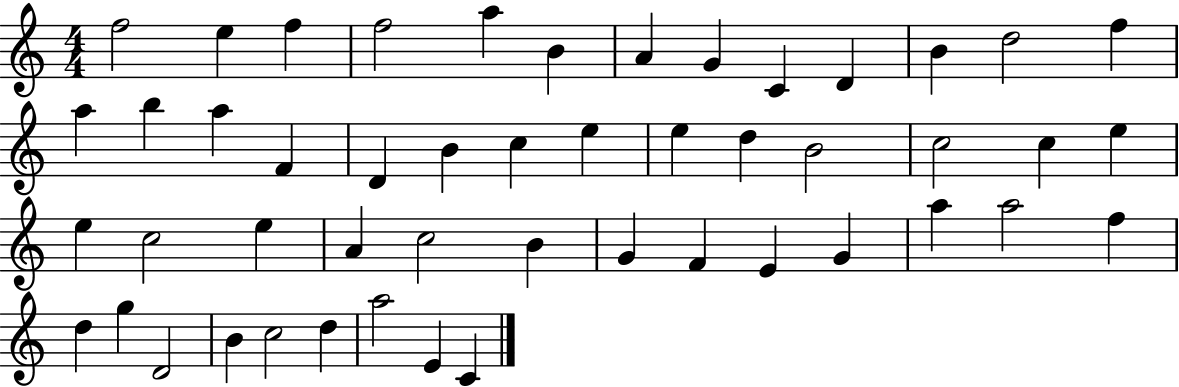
{
  \clef treble
  \numericTimeSignature
  \time 4/4
  \key c \major
  f''2 e''4 f''4 | f''2 a''4 b'4 | a'4 g'4 c'4 d'4 | b'4 d''2 f''4 | \break a''4 b''4 a''4 f'4 | d'4 b'4 c''4 e''4 | e''4 d''4 b'2 | c''2 c''4 e''4 | \break e''4 c''2 e''4 | a'4 c''2 b'4 | g'4 f'4 e'4 g'4 | a''4 a''2 f''4 | \break d''4 g''4 d'2 | b'4 c''2 d''4 | a''2 e'4 c'4 | \bar "|."
}